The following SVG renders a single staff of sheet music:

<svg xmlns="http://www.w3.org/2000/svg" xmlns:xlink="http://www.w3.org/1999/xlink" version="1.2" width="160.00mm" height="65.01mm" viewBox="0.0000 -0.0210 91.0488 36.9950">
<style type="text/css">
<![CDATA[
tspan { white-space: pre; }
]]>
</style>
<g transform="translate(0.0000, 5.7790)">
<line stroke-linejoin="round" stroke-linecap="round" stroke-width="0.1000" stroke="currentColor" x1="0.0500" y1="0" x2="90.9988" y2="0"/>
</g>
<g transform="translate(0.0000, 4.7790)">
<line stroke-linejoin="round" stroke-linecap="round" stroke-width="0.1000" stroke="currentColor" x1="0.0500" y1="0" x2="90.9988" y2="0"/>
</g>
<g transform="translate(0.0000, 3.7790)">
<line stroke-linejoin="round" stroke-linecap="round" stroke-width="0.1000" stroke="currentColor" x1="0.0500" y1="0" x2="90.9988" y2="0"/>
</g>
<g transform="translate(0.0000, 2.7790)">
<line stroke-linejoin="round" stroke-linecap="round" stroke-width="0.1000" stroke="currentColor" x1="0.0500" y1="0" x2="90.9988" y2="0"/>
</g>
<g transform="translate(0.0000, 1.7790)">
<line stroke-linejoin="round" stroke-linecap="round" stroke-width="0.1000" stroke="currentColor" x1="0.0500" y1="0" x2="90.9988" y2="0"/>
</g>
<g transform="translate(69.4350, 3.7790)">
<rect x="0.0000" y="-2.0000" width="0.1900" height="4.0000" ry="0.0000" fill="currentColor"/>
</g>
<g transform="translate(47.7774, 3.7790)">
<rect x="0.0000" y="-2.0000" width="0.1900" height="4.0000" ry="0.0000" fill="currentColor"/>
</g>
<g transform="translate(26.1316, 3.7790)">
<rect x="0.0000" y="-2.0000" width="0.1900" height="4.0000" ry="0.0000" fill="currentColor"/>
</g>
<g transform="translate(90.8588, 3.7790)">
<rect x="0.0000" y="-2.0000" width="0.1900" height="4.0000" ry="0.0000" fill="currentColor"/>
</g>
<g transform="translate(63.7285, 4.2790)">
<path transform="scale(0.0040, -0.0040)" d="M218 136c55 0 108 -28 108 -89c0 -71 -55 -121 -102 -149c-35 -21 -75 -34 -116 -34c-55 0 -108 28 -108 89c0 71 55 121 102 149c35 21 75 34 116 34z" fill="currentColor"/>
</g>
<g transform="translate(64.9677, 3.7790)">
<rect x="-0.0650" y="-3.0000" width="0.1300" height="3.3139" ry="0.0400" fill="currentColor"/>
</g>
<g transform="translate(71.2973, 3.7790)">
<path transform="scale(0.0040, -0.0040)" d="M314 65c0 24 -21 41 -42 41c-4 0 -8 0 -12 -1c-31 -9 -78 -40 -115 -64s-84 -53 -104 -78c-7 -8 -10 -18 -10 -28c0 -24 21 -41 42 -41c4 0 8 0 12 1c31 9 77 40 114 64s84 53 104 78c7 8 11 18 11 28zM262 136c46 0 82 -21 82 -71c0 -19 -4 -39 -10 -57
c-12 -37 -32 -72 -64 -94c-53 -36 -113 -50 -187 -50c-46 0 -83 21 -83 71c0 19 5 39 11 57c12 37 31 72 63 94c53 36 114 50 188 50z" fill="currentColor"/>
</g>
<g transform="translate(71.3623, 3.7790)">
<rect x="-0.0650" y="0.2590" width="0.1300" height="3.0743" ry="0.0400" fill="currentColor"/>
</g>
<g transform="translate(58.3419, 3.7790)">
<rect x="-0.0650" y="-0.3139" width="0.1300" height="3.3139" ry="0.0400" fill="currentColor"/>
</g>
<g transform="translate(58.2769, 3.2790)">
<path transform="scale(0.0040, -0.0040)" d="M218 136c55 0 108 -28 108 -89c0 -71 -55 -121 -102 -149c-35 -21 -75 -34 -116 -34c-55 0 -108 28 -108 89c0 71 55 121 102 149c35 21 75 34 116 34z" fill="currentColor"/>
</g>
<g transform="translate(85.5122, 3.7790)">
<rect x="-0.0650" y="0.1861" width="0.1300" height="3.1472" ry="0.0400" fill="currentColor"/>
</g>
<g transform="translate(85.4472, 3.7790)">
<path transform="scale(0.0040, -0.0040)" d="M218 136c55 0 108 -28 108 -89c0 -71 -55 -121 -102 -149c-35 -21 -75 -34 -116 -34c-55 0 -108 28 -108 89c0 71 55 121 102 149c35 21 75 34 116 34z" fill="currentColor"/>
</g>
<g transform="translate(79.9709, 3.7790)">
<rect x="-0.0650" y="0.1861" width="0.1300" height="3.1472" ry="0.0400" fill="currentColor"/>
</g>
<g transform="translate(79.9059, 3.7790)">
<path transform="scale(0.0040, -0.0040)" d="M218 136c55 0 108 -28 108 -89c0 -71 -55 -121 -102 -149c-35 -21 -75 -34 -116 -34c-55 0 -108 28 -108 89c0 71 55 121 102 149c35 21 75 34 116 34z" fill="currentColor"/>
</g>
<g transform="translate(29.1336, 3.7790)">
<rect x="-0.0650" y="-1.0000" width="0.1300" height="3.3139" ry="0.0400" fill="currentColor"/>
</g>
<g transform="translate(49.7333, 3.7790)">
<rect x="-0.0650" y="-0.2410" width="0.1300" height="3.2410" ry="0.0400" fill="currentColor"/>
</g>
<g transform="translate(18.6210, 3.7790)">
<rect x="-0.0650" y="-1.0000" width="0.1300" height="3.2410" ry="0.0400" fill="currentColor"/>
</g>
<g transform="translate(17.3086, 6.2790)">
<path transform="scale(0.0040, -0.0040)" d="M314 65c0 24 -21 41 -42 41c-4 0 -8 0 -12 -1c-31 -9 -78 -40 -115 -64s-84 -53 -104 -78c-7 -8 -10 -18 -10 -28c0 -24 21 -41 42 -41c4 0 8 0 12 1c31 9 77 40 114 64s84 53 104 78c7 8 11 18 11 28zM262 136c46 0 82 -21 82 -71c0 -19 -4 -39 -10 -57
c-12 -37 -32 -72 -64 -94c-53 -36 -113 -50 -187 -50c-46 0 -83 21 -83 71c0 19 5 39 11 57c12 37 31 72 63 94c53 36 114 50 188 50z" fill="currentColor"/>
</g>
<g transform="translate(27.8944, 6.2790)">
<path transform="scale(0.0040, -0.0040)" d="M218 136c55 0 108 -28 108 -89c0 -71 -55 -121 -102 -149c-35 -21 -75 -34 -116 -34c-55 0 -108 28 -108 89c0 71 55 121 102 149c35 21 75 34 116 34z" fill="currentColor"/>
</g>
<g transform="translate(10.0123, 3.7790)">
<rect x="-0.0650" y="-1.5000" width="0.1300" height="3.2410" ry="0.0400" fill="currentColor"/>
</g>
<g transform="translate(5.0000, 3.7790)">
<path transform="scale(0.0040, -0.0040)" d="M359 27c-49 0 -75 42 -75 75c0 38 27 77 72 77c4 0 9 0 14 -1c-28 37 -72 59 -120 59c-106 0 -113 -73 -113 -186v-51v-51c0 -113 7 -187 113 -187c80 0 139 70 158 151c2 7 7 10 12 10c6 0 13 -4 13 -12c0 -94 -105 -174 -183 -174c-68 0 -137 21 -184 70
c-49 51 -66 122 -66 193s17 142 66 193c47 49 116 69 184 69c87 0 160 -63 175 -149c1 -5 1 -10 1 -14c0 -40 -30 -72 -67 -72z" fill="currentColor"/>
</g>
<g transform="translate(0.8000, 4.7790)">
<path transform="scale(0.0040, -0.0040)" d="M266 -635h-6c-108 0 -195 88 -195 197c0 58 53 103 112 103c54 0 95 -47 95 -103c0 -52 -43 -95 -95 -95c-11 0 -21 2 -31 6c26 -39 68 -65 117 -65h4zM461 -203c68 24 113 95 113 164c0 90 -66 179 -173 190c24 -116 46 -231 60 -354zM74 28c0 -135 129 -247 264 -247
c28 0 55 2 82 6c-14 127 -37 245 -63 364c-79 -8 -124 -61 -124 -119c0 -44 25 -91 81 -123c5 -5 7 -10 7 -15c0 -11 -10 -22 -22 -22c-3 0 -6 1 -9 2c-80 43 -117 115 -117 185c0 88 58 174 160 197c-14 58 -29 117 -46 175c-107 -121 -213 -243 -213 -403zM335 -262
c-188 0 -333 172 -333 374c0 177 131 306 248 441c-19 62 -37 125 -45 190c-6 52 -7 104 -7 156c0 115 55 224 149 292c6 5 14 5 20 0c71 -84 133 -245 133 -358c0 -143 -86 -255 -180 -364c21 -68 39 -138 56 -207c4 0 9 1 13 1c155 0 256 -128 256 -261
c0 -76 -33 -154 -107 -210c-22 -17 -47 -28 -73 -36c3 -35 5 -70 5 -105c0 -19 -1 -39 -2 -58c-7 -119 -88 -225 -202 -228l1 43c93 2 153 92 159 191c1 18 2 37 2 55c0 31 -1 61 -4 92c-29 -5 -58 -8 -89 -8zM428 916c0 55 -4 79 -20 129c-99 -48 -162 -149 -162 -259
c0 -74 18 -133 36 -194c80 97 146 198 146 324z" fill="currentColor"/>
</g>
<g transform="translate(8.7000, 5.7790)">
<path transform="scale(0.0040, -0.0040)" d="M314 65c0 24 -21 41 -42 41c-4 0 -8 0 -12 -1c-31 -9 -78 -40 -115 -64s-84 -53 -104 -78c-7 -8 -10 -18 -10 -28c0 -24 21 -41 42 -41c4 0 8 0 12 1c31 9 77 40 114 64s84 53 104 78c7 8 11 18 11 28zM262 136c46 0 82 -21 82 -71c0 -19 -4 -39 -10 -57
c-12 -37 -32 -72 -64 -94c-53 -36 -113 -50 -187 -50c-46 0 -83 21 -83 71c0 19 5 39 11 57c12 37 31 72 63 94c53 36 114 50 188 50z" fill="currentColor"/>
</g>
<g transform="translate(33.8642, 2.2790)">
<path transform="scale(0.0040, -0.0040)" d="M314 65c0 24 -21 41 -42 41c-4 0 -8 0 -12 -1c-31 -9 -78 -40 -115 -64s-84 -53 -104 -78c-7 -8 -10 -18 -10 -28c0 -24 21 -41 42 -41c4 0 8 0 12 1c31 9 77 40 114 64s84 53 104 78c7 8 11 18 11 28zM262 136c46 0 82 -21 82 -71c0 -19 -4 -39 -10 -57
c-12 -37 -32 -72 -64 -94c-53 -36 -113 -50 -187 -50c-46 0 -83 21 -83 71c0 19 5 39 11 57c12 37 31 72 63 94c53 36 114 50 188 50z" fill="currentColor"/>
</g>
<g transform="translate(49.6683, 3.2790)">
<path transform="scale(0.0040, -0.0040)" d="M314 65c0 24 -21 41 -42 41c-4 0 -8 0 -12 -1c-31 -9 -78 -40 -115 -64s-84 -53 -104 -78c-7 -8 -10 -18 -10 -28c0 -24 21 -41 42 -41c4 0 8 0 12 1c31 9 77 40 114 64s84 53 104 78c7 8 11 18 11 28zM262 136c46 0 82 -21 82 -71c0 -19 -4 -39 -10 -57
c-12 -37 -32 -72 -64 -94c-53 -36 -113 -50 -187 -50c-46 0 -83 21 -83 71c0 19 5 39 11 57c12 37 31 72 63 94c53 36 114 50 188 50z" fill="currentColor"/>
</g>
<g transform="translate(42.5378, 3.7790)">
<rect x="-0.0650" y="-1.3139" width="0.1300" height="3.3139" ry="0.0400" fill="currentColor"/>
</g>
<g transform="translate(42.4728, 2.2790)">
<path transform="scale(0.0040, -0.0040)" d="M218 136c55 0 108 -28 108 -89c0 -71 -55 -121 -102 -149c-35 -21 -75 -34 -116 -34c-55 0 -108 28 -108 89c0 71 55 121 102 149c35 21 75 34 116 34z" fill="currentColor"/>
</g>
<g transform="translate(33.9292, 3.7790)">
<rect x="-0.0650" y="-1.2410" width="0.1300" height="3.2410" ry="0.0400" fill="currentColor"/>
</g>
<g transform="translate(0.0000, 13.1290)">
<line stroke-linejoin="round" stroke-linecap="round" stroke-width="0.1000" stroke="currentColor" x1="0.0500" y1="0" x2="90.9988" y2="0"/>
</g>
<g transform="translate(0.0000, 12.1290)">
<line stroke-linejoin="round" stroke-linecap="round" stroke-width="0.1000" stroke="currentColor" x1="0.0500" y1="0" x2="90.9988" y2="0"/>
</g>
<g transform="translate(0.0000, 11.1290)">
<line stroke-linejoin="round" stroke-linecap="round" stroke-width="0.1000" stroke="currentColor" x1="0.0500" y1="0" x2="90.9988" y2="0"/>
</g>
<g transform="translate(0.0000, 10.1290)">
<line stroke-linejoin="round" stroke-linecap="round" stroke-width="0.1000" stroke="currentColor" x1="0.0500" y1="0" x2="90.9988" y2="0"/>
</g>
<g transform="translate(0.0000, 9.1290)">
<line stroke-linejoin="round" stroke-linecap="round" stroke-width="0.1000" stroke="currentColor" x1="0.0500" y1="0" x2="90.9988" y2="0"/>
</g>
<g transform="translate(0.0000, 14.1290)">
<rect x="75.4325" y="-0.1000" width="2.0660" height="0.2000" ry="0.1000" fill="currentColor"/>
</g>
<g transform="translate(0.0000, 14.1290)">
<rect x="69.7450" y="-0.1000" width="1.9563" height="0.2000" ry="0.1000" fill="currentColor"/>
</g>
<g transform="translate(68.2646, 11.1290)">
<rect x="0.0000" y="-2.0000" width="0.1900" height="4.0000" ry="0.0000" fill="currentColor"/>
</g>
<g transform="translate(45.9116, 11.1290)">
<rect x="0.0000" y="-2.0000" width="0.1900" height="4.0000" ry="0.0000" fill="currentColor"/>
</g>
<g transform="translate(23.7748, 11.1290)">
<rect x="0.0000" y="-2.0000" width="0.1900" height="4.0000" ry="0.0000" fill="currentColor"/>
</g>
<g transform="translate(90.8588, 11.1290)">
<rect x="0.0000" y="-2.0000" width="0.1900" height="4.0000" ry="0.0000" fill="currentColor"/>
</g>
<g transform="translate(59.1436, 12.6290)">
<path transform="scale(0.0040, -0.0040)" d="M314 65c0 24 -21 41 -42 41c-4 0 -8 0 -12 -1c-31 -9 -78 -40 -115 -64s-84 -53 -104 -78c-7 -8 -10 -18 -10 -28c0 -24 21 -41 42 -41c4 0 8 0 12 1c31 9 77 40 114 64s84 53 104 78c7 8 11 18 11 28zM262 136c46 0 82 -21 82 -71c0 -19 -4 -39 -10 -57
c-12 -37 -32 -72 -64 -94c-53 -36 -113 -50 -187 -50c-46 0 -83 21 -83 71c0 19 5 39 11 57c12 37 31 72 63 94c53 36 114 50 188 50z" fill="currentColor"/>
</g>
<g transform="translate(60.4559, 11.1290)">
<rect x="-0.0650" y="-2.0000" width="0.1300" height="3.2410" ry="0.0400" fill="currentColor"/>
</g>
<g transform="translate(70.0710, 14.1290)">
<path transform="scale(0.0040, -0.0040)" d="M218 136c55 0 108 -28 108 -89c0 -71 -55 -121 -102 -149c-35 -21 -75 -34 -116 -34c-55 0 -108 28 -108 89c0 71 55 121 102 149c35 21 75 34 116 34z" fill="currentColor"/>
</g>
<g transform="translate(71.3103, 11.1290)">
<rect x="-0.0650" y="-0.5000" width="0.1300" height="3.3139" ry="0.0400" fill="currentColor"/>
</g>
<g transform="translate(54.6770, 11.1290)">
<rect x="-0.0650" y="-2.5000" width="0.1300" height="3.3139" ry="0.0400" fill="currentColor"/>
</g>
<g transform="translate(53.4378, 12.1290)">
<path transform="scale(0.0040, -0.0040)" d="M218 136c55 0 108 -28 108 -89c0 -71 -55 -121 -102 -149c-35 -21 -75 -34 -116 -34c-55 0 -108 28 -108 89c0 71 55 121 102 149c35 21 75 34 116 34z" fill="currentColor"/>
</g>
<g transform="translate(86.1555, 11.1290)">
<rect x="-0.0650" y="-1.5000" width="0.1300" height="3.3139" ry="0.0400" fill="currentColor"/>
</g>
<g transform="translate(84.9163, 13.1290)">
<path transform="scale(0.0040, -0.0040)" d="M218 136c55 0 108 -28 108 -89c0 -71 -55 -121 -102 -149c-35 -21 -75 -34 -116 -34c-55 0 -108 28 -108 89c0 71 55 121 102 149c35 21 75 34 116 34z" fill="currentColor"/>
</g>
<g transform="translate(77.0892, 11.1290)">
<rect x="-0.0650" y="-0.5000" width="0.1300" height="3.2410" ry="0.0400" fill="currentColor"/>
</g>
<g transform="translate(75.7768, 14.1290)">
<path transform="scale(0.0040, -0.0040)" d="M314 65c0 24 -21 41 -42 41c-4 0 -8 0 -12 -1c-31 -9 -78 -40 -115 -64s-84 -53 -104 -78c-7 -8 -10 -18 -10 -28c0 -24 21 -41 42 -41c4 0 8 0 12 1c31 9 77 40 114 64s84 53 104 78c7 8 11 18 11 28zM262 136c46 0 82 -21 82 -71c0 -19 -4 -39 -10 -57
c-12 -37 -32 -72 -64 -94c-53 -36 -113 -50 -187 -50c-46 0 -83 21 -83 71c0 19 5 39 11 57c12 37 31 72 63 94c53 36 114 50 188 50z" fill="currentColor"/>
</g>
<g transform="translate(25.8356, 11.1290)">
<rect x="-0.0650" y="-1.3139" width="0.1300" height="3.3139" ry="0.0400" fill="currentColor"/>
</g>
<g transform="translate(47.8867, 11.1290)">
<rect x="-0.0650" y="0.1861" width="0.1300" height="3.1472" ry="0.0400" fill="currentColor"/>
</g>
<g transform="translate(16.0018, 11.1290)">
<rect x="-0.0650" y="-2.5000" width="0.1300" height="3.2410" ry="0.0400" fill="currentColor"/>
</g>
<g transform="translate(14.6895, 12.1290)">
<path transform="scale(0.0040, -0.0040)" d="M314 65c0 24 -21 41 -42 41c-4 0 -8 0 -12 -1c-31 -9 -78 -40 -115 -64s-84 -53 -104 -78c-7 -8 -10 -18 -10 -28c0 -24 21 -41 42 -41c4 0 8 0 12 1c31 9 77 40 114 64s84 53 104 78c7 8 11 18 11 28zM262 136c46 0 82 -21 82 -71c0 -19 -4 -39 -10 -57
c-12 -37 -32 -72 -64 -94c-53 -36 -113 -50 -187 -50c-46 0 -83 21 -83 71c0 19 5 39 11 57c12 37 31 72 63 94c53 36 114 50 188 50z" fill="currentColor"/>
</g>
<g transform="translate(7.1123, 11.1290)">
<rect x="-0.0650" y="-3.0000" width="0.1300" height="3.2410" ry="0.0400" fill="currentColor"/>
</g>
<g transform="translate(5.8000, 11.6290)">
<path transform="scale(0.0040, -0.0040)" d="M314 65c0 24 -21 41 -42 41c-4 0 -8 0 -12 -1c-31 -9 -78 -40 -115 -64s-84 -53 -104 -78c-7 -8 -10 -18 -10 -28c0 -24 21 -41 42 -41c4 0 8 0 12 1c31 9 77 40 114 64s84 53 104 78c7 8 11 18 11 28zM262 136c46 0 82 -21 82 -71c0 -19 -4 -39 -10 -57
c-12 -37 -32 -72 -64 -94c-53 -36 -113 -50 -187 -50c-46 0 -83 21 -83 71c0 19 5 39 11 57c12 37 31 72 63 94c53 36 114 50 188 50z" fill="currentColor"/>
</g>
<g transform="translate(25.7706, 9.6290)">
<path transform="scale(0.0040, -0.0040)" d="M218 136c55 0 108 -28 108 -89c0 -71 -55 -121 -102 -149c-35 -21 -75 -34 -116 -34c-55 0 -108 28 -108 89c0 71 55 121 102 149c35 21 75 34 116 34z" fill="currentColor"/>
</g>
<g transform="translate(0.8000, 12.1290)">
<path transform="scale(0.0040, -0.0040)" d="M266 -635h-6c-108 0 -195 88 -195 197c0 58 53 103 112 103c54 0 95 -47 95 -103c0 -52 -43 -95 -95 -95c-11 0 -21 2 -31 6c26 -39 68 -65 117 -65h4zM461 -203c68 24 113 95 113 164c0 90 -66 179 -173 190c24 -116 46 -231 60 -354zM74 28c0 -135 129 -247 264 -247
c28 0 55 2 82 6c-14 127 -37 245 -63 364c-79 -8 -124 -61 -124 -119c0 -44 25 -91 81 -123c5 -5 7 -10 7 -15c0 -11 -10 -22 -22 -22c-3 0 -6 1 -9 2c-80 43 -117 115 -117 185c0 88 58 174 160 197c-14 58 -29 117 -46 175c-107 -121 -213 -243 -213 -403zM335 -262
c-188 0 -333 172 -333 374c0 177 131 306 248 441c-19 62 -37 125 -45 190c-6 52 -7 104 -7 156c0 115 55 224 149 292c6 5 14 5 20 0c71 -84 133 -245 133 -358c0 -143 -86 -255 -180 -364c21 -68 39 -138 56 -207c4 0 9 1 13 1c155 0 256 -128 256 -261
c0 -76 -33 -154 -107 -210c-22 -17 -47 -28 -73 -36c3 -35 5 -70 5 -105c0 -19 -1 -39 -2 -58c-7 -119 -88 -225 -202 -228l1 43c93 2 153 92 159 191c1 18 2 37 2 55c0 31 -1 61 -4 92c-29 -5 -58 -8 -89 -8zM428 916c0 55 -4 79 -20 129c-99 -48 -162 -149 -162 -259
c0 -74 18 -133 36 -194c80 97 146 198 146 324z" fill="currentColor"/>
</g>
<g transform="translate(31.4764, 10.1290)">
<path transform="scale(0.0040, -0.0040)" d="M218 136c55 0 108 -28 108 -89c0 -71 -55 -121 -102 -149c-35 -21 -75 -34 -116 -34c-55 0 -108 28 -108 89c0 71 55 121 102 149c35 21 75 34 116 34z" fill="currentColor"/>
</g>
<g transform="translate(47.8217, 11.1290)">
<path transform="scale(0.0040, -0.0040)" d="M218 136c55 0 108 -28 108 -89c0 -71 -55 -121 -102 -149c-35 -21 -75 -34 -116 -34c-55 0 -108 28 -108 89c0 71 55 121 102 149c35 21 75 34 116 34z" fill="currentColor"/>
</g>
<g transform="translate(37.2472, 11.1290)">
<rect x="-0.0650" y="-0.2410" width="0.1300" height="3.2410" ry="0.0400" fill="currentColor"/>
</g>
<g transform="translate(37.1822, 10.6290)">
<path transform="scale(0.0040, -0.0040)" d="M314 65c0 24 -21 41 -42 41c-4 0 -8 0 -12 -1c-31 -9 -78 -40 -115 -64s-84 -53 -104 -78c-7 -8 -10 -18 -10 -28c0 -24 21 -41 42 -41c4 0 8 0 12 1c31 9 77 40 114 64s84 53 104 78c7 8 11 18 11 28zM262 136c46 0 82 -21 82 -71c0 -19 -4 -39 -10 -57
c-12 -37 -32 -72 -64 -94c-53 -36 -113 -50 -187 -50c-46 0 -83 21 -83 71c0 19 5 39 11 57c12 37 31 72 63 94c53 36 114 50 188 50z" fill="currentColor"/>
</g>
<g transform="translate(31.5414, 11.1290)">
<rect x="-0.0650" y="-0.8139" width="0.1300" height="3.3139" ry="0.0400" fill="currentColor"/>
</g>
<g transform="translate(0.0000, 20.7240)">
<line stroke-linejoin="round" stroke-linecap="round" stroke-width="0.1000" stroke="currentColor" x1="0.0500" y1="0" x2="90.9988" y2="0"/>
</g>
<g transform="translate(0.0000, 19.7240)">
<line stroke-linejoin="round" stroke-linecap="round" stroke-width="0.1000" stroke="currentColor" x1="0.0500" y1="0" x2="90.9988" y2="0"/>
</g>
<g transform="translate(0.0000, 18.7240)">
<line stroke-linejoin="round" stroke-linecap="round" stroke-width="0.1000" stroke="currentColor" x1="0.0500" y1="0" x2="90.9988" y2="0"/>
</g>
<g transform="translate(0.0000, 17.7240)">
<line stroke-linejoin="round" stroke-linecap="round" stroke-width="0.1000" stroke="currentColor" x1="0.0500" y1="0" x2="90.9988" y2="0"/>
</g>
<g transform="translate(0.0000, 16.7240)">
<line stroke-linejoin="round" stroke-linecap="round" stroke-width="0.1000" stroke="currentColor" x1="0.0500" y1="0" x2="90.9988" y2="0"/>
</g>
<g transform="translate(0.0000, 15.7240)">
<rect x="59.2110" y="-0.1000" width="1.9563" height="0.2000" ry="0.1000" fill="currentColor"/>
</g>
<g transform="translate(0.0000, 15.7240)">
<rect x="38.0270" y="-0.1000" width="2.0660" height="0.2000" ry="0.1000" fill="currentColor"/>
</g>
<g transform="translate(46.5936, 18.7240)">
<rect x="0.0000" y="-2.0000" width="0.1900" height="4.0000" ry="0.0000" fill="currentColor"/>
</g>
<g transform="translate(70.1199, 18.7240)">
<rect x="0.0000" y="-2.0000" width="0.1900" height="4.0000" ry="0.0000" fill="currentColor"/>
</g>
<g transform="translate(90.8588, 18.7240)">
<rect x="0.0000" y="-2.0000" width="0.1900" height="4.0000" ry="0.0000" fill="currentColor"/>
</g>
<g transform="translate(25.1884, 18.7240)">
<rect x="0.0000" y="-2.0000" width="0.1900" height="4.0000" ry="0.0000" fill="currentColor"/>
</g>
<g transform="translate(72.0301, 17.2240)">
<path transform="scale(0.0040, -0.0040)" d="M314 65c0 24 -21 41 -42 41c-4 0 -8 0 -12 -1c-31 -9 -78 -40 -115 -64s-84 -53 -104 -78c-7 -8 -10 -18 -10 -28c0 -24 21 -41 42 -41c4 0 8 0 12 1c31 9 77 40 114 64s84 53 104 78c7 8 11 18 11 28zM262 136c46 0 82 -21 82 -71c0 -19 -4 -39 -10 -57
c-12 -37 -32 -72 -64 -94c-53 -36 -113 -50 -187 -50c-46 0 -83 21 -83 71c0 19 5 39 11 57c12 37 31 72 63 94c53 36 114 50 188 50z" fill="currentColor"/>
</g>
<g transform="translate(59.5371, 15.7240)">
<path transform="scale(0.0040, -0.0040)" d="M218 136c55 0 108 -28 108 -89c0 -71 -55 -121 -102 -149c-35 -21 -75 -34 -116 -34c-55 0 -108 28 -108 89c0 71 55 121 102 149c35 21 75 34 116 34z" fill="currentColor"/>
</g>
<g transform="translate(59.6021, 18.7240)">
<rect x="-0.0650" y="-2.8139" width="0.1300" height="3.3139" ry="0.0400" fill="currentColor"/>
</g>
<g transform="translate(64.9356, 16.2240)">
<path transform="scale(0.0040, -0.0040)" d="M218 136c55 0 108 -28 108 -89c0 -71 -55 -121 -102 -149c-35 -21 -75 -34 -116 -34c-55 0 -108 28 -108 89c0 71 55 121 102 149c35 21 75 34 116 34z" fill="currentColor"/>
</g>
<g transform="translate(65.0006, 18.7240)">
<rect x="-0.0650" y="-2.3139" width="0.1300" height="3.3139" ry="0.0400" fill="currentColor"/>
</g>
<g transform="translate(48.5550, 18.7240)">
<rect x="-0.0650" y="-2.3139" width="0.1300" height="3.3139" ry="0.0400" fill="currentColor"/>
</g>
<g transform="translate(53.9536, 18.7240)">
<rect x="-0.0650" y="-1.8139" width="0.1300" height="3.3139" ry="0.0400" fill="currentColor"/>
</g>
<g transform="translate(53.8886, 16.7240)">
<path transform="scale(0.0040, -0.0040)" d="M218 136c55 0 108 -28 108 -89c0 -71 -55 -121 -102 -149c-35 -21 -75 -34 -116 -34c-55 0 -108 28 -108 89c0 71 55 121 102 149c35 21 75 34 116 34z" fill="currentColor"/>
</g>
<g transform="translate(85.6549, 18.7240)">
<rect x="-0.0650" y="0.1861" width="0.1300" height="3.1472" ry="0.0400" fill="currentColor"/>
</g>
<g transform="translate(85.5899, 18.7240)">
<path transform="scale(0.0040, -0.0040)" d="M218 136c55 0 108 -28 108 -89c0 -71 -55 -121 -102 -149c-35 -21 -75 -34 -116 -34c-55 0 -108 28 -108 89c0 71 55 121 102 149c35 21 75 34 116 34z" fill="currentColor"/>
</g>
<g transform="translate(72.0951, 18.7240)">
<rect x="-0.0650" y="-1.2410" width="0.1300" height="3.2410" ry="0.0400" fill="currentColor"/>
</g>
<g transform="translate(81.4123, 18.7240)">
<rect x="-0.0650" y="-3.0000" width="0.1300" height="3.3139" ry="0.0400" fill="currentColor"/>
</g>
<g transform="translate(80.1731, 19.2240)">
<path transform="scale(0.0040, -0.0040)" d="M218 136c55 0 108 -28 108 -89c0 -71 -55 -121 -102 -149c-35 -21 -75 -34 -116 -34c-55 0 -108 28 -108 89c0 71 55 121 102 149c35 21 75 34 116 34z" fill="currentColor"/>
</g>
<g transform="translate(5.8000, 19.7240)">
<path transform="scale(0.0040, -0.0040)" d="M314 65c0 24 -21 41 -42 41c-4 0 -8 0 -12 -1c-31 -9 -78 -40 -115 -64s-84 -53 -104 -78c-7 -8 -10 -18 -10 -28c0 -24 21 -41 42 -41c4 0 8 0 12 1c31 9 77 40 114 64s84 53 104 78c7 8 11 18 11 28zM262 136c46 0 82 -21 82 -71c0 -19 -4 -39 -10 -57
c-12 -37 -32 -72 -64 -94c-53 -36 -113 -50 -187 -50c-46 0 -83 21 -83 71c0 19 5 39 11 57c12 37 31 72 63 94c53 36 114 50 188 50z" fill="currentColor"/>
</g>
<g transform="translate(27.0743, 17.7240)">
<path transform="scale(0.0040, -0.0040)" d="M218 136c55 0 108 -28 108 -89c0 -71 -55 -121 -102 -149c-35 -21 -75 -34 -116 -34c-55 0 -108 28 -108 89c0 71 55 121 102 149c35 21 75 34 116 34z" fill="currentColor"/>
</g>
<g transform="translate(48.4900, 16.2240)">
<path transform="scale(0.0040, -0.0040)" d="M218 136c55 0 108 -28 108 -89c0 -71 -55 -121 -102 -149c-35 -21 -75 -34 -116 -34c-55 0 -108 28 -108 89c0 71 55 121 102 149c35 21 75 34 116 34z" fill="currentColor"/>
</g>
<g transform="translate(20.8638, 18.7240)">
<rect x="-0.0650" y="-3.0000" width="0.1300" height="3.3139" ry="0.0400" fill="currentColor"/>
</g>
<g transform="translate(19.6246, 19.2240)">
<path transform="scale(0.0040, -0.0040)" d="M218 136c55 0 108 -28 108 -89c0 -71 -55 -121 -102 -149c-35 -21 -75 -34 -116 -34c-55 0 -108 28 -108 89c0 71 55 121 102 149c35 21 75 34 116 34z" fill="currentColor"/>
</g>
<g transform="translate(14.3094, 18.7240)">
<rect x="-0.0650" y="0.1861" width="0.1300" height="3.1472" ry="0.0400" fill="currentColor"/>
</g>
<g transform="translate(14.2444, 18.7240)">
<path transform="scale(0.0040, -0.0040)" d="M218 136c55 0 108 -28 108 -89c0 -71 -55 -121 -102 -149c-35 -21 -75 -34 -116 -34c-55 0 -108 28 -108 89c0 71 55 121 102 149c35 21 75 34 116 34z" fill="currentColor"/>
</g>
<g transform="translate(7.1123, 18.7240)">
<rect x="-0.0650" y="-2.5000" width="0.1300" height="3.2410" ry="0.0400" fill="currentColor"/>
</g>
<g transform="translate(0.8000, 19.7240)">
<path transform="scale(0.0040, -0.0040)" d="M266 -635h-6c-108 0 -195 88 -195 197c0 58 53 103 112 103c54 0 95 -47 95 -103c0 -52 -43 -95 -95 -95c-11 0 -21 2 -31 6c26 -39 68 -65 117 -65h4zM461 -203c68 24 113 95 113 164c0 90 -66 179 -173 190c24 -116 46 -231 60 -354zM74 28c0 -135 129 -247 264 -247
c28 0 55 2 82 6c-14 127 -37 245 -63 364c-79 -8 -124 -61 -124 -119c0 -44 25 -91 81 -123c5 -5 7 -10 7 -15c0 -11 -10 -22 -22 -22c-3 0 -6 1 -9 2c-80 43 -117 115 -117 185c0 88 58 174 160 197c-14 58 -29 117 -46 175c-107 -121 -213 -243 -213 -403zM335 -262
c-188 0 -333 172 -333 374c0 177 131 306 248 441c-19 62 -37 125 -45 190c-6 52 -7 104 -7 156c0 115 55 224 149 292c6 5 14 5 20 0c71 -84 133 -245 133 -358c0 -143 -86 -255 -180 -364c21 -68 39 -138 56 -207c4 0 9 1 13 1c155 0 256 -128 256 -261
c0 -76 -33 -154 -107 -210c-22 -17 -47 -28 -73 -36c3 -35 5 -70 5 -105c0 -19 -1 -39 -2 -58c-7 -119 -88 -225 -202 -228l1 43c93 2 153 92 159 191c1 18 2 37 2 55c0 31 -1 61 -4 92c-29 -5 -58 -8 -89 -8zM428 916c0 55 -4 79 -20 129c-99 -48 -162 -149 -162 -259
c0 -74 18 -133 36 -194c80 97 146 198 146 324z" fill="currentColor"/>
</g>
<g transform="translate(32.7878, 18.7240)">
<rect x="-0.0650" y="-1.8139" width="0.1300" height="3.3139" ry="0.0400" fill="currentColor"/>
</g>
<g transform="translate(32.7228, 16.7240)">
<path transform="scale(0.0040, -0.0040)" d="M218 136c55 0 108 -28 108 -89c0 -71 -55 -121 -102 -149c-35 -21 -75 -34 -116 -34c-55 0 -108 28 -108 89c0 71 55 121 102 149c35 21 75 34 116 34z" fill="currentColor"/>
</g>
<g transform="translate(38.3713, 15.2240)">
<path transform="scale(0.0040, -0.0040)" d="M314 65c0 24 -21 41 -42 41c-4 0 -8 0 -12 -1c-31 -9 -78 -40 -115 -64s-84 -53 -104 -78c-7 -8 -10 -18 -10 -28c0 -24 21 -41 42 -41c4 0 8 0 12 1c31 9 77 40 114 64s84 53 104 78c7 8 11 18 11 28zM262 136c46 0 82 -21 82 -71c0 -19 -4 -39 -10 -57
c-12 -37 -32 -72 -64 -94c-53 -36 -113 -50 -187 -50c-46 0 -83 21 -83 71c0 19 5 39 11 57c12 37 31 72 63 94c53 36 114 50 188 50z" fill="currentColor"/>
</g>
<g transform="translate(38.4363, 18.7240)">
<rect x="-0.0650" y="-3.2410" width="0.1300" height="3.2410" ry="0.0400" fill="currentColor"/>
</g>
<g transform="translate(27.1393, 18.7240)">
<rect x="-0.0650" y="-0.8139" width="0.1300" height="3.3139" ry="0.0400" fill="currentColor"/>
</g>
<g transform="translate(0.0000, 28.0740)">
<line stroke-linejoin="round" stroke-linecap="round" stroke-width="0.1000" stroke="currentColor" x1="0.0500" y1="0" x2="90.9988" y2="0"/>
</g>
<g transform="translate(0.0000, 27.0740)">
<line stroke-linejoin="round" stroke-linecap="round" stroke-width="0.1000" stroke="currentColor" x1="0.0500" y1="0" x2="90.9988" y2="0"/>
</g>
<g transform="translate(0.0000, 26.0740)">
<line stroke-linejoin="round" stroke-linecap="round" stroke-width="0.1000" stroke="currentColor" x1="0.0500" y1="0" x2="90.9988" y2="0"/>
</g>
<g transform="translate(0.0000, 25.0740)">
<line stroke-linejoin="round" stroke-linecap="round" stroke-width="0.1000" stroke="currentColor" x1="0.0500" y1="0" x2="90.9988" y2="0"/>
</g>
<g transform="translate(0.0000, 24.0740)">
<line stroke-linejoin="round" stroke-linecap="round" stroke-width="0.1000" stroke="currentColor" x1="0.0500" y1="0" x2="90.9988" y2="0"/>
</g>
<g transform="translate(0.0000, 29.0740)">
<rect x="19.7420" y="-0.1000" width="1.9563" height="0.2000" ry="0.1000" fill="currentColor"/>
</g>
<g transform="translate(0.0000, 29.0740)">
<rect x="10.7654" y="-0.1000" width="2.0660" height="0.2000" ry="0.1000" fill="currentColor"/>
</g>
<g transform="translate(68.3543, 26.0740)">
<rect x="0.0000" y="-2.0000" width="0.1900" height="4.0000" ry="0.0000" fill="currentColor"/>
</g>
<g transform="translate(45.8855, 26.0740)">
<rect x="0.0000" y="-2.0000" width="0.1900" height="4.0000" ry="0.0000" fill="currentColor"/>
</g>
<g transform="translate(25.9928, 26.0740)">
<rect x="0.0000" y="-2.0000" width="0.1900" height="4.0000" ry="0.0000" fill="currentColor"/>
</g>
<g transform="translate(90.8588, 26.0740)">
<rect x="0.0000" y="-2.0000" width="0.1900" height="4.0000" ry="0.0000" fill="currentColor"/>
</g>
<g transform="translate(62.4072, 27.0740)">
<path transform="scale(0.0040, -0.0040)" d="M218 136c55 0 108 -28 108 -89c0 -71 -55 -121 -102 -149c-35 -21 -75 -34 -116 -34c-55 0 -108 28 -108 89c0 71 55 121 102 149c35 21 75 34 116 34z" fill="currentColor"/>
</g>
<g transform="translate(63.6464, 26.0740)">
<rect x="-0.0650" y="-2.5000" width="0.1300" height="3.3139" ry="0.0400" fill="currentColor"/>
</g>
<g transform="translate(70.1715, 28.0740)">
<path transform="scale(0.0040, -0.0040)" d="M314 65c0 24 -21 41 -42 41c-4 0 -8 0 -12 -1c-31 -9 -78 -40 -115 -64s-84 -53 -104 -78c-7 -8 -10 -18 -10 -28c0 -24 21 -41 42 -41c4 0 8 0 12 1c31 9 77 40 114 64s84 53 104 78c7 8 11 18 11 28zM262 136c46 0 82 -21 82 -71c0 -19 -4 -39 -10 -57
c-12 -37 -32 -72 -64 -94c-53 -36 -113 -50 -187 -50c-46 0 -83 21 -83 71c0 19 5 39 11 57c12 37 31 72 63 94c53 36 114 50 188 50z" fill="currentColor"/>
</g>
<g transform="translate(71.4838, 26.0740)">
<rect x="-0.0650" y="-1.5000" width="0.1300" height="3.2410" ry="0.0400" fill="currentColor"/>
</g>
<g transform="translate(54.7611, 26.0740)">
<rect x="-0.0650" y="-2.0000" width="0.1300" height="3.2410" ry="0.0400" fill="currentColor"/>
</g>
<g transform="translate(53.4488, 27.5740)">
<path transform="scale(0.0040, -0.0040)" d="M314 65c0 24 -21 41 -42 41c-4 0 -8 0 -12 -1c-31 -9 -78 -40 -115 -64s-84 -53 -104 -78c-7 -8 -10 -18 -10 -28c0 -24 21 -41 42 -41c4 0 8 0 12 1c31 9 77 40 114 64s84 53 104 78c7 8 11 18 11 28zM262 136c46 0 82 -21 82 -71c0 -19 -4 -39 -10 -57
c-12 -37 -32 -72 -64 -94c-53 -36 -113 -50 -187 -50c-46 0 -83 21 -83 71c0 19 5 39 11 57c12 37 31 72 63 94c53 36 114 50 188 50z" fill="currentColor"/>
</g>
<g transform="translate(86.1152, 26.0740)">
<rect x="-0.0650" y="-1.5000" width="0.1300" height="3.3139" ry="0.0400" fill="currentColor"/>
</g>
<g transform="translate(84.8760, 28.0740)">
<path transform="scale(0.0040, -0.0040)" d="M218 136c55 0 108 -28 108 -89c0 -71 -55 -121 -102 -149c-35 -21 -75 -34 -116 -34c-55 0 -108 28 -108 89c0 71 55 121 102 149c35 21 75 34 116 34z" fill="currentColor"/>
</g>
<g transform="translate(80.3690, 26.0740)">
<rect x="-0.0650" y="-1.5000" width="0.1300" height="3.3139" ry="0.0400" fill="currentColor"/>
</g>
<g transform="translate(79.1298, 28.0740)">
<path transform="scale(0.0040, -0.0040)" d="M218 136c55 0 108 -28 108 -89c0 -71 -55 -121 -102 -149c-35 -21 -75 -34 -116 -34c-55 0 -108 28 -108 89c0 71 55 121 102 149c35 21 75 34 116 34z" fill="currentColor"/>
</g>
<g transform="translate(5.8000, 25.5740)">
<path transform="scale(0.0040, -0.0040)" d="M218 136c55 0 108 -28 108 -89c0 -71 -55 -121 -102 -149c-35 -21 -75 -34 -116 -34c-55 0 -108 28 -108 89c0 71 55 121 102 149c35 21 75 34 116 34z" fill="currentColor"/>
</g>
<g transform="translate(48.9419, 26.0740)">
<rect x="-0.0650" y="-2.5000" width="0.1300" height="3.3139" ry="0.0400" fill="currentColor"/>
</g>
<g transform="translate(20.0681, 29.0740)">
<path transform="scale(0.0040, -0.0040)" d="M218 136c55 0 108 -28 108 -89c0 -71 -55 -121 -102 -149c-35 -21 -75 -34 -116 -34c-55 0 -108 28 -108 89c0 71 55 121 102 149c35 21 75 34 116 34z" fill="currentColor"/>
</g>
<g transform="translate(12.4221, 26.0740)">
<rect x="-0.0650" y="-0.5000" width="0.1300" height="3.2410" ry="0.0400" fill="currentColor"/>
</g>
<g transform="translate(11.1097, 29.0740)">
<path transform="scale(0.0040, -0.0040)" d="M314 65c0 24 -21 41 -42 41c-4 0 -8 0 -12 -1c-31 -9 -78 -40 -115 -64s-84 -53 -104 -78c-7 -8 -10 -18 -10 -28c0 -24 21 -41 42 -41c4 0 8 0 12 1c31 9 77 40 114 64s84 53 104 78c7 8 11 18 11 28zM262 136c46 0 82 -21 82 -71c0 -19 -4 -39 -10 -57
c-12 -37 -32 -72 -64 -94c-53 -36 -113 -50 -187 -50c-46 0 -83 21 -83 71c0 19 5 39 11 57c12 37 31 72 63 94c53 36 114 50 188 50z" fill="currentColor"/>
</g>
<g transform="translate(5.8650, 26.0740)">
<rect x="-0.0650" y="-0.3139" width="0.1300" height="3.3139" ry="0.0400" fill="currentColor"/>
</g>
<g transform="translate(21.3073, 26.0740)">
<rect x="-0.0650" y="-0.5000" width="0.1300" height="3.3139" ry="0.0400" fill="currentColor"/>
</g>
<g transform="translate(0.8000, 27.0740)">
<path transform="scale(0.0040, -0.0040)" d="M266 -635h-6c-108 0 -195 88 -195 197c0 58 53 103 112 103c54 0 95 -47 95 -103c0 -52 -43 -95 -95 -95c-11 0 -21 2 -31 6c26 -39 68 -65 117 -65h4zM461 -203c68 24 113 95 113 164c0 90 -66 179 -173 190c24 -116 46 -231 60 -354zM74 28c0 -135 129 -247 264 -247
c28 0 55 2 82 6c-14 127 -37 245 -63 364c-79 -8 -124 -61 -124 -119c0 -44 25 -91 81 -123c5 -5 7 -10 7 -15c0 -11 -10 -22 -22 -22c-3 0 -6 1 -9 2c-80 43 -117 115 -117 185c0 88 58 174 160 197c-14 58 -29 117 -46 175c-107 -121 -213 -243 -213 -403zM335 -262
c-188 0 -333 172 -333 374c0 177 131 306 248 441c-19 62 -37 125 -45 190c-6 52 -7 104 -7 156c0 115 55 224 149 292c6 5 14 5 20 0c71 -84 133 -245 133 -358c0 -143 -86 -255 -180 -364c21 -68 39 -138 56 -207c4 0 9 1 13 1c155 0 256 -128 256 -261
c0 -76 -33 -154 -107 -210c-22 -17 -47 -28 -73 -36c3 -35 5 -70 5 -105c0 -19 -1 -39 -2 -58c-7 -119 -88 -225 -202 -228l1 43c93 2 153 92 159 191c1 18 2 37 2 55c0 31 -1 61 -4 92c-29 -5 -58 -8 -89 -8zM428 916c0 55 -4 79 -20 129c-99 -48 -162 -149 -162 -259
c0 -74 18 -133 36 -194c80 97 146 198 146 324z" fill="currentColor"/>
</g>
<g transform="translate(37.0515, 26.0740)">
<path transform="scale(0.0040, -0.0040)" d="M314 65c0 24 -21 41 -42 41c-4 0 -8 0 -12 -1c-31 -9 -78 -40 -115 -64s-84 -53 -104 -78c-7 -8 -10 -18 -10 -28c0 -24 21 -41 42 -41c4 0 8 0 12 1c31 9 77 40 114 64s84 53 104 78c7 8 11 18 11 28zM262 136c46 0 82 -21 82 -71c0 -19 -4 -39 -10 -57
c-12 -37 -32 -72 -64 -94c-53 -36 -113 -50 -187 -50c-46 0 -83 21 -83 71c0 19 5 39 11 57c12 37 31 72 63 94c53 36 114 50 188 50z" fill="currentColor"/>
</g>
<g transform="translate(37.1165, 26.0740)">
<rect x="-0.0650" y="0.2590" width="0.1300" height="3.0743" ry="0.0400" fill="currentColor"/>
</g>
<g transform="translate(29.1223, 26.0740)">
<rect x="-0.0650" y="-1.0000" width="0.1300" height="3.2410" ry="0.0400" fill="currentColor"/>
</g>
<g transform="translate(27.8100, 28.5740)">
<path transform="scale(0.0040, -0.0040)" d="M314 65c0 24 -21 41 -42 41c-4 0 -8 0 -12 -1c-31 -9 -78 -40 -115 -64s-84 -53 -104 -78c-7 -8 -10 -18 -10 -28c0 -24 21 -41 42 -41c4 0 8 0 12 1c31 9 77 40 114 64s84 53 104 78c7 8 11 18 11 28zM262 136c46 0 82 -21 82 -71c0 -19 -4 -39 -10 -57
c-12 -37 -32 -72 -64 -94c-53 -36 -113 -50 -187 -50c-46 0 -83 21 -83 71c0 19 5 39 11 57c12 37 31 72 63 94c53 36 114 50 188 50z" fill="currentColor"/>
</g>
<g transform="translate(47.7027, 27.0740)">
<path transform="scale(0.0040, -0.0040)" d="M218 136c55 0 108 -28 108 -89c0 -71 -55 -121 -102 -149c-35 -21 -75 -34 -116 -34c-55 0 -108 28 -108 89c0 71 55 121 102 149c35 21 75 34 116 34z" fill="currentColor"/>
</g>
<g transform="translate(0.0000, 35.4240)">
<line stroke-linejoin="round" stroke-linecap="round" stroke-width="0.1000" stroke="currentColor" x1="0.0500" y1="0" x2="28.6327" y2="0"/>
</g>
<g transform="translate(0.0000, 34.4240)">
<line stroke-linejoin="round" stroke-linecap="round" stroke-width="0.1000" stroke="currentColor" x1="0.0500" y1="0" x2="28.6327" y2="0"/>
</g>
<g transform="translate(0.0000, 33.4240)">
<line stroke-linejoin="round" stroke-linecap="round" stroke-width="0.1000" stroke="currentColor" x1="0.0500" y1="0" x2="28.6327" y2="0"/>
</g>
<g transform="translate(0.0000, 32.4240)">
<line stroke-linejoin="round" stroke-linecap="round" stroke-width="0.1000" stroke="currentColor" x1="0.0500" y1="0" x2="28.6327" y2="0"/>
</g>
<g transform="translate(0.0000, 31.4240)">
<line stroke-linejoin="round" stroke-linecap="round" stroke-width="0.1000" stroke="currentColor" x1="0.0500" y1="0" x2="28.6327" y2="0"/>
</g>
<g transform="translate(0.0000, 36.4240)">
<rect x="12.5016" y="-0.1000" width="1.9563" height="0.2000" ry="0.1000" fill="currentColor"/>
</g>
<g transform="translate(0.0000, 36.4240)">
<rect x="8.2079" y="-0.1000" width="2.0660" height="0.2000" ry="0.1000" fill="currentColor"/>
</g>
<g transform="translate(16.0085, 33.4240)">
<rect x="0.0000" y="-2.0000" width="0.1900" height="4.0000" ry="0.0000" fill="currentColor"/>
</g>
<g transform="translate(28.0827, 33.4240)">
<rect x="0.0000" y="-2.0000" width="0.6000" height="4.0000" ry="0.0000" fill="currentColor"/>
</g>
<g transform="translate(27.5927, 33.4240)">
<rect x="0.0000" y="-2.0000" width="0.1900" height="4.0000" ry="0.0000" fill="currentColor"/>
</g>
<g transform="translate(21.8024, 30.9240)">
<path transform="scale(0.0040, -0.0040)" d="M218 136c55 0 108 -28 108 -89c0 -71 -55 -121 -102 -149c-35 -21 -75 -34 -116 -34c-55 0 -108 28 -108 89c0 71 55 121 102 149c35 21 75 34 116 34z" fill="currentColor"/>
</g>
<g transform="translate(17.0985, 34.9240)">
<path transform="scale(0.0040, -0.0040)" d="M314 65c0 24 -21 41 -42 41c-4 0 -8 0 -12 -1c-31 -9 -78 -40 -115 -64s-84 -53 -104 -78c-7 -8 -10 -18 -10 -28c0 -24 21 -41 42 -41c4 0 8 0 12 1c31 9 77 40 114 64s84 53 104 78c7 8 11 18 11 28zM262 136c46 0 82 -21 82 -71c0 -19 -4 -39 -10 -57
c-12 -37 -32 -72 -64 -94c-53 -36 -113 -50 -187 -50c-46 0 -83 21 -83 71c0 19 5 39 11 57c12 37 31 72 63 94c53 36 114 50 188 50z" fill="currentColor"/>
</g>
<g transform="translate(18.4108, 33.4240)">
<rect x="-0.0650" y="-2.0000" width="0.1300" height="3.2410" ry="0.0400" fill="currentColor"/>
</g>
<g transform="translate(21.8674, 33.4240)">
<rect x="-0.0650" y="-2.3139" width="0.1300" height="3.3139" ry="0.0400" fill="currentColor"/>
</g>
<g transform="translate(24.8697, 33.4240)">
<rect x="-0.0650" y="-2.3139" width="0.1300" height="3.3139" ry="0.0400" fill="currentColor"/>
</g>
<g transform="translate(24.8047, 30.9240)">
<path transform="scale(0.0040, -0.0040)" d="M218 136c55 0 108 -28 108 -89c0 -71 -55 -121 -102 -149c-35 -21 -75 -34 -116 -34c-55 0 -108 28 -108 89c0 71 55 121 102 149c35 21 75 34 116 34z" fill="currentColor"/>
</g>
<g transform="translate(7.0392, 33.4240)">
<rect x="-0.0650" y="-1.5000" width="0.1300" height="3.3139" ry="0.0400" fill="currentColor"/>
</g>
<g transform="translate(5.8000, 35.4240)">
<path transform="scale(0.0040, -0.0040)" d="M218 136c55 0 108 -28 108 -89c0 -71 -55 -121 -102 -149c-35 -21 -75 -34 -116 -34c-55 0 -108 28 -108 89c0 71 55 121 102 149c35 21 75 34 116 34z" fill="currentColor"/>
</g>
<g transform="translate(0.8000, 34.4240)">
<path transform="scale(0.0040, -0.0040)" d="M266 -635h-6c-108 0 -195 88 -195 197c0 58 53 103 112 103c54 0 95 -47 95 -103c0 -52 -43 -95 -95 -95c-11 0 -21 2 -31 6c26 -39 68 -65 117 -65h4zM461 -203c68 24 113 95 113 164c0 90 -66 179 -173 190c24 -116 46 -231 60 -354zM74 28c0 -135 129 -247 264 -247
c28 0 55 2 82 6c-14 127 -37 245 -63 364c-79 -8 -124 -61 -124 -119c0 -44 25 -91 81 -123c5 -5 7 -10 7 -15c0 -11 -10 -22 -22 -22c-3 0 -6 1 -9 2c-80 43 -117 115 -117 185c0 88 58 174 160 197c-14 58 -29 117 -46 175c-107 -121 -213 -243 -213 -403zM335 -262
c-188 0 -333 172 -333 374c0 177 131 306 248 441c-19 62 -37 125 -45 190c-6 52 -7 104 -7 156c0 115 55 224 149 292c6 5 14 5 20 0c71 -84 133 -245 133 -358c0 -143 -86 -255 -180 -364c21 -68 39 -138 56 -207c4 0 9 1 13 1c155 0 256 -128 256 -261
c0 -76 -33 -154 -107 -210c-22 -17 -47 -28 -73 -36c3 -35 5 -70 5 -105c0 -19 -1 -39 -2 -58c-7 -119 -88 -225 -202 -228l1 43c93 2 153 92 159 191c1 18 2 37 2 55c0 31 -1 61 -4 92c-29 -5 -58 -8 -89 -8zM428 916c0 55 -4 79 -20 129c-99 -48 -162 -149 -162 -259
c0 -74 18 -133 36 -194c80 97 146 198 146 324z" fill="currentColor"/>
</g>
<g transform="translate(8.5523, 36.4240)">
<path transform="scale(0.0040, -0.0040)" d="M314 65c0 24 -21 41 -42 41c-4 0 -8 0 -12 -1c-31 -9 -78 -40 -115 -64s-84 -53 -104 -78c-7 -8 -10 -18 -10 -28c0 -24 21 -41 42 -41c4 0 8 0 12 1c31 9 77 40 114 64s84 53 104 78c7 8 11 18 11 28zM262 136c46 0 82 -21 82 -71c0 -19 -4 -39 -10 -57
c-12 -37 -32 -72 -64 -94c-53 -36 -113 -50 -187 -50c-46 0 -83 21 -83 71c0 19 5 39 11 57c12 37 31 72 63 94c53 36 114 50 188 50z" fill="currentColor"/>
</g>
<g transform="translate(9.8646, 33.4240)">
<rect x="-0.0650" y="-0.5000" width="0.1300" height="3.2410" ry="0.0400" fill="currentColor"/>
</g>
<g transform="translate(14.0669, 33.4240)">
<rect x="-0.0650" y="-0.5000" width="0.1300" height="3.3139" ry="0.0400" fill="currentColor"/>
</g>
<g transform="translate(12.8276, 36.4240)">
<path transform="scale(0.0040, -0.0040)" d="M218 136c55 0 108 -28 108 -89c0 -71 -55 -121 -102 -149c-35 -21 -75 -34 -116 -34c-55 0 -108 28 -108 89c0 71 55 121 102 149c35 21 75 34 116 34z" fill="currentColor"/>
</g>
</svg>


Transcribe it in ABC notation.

X:1
T:
M:C
L:1/8
K:C
E4 D4 | D2 e4 e2 | c4 c2 A2 | B4 B2 B2 |
A4 G4 | e2 d2 c4 | B2 G2 F4 | C2 C4 E2 |
G4 B2 A2 | d2 f2 b4 | g2 f2 a2 g2 | e4 A2 B2 |
c2 C4 C2 | D4 B4 | G2 F4 G2 | E4 E2 E2 |
E2 C4 C2 | F4 g2 g2 |]